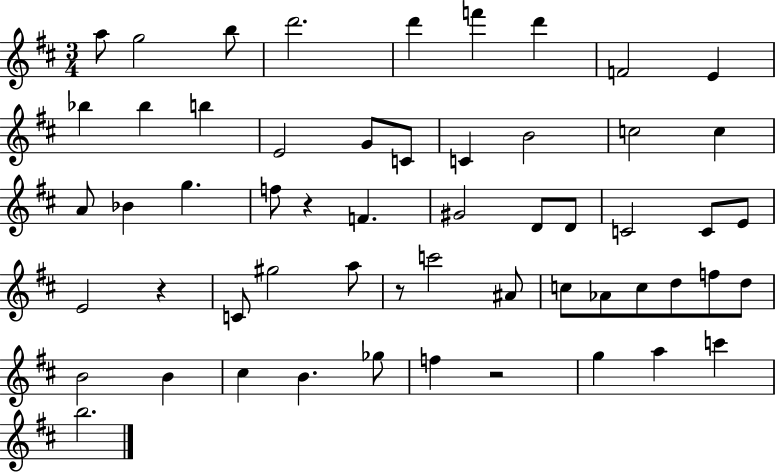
X:1
T:
M:3/4
L:1/8
K:D
a g4 b | d'6 | d'2 =f'2 d'2 | =F4 E2 |
_b2 _b2 =b2 | E4 G =C | =C2 B4 | =c4 =c2 |
A _B2 g3 | =f z2 =F3 | ^G4 D D | =C4 =C E |
E4 z2 | =C ^g4 a | z =c'4 ^A | =c _A =c d =f d |
B4 B2 | c2 B3 _g | =f2 z4 | g2 a2 =c'2 |
b6 |]